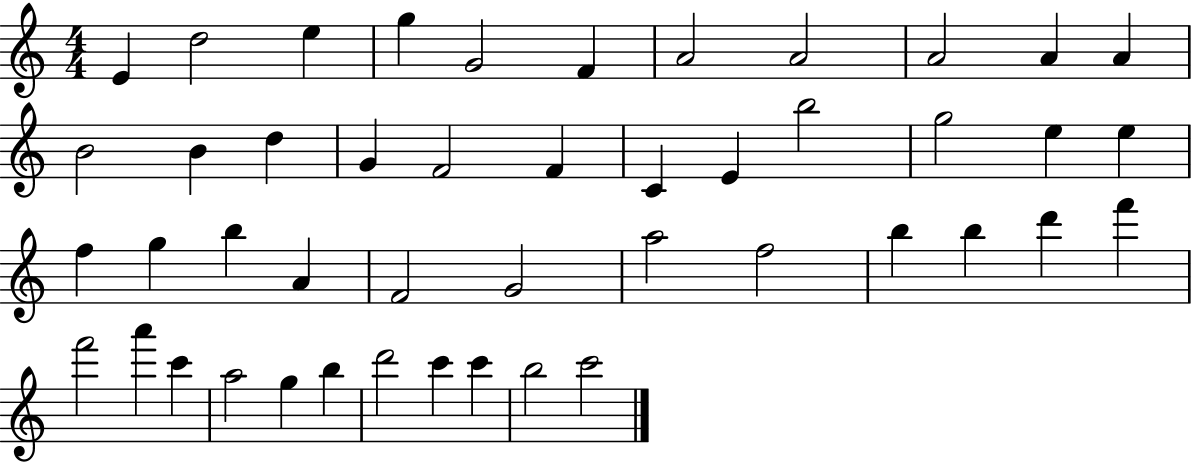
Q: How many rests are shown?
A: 0